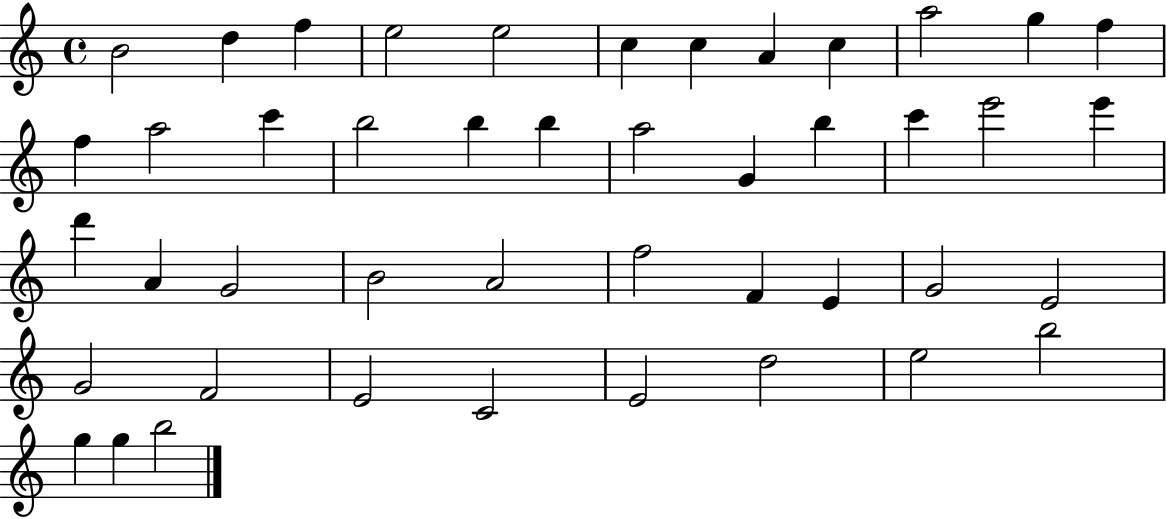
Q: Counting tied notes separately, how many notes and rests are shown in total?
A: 45